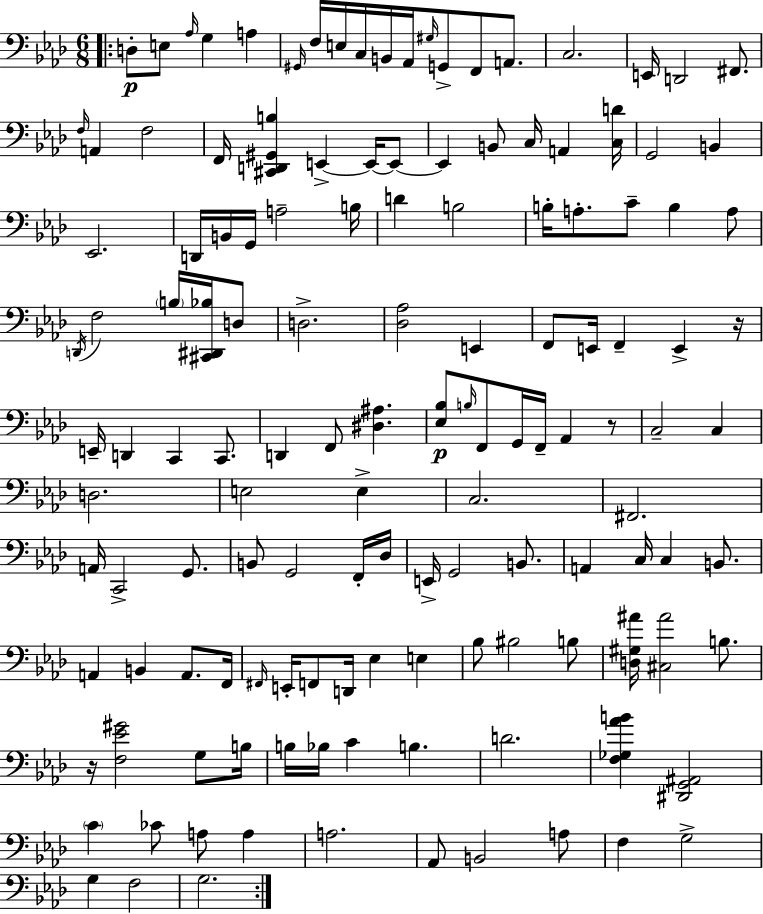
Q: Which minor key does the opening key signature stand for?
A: F minor